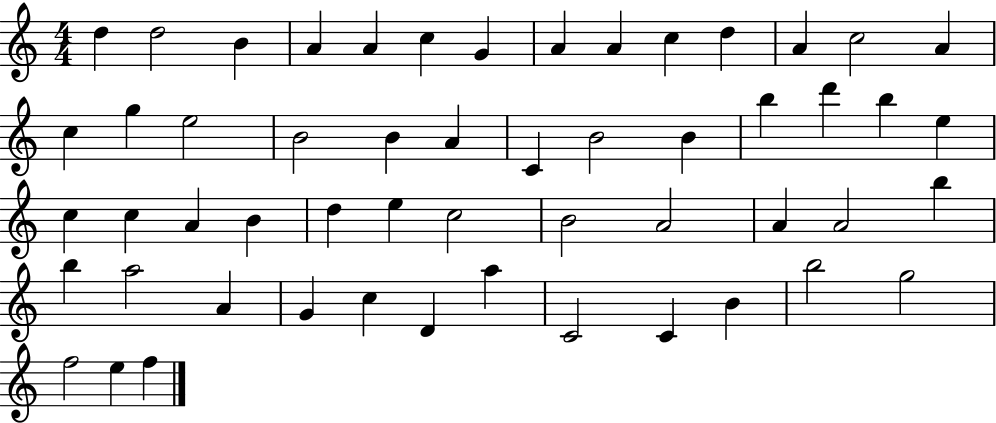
D5/q D5/h B4/q A4/q A4/q C5/q G4/q A4/q A4/q C5/q D5/q A4/q C5/h A4/q C5/q G5/q E5/h B4/h B4/q A4/q C4/q B4/h B4/q B5/q D6/q B5/q E5/q C5/q C5/q A4/q B4/q D5/q E5/q C5/h B4/h A4/h A4/q A4/h B5/q B5/q A5/h A4/q G4/q C5/q D4/q A5/q C4/h C4/q B4/q B5/h G5/h F5/h E5/q F5/q